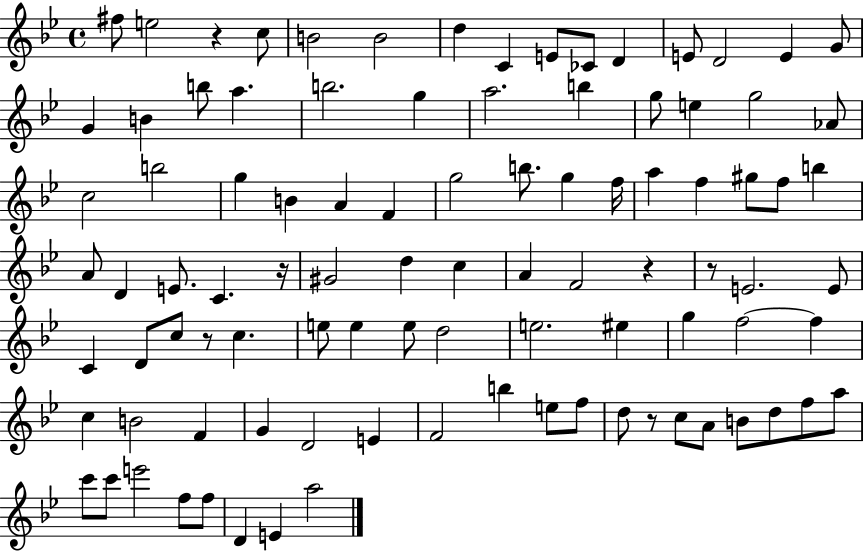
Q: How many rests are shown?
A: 6